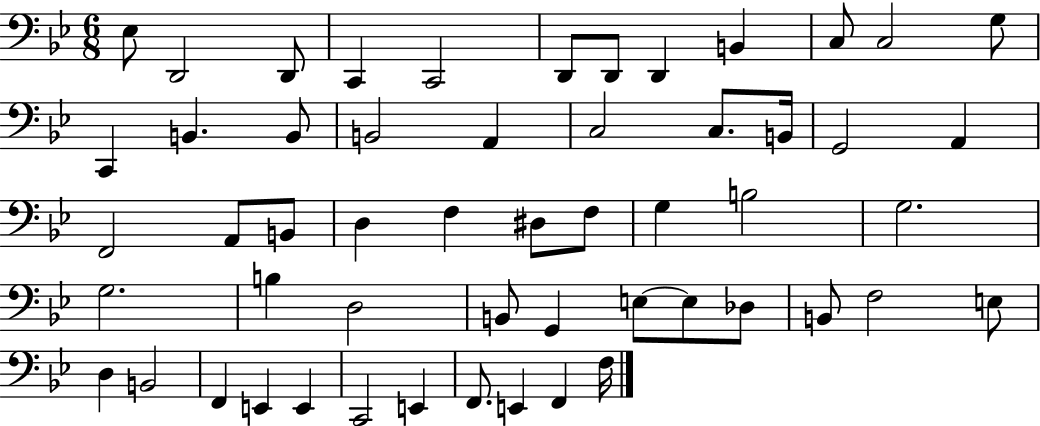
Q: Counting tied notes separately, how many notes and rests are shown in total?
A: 54